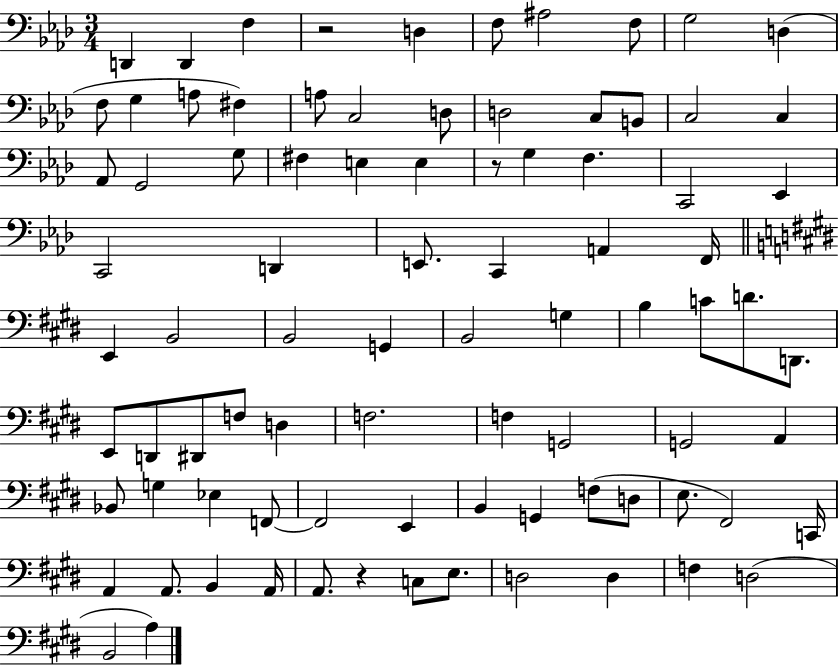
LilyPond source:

{
  \clef bass
  \numericTimeSignature
  \time 3/4
  \key aes \major
  d,4 d,4 f4 | r2 d4 | f8 ais2 f8 | g2 d4( | \break f8 g4 a8 fis4) | a8 c2 d8 | d2 c8 b,8 | c2 c4 | \break aes,8 g,2 g8 | fis4 e4 e4 | r8 g4 f4. | c,2 ees,4 | \break c,2 d,4 | e,8. c,4 a,4 f,16 | \bar "||" \break \key e \major e,4 b,2 | b,2 g,4 | b,2 g4 | b4 c'8 d'8. d,8. | \break e,8 d,8 dis,8 f8 d4 | f2. | f4 g,2 | g,2 a,4 | \break bes,8 g4 ees4 f,8~ | f,2 e,4 | b,4 g,4 f8( d8 | e8. fis,2) c,16 | \break a,4 a,8. b,4 a,16 | a,8. r4 c8 e8. | d2 d4 | f4 d2( | \break b,2 a4) | \bar "|."
}